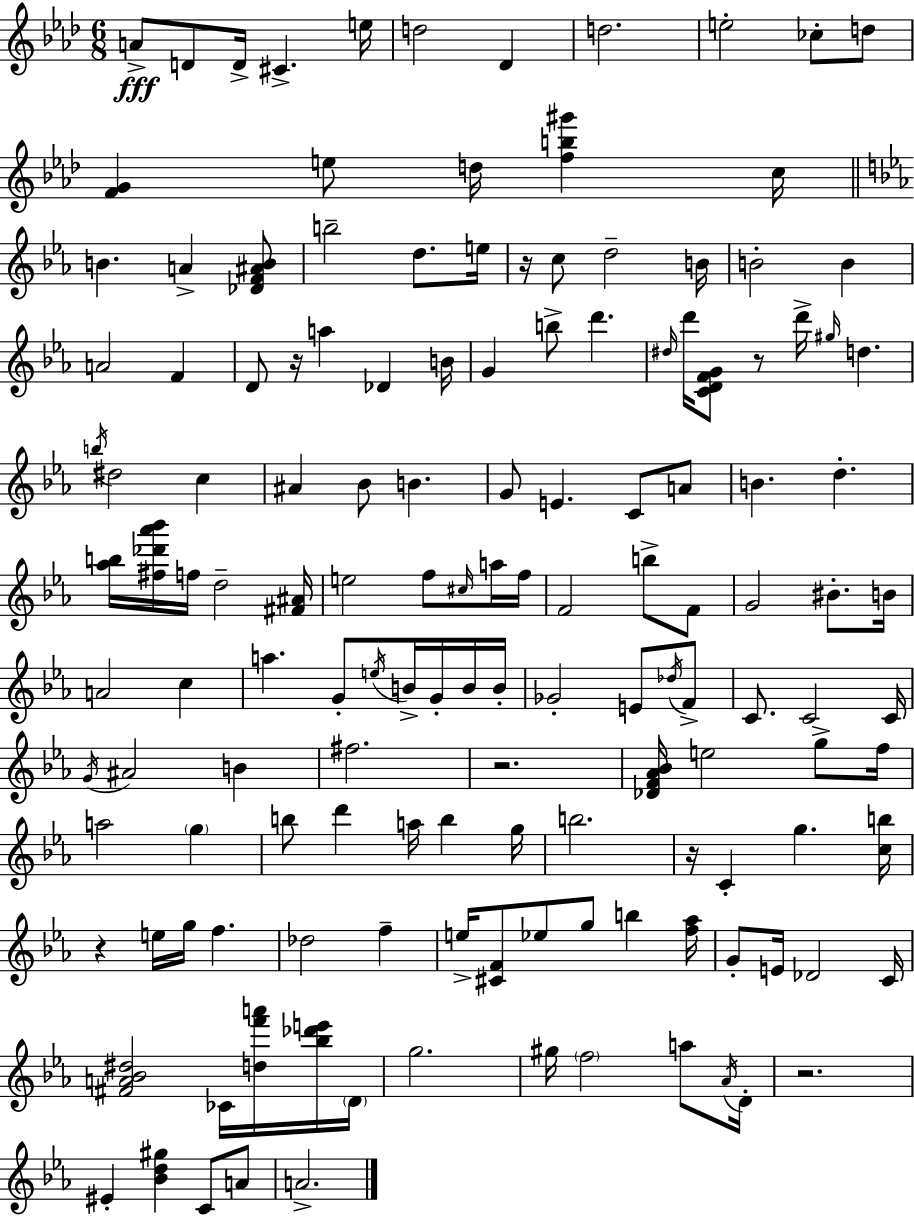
X:1
T:
M:6/8
L:1/8
K:Ab
!fff!!accent!=A =D !accent!=D/2 !accent!^C3 =e/2 | =d4 _D2 | =d6 | .=e4 ._c =d |
[FG]2 =e =d/2 [f=b^g']2 c/2 ||
K:Cm
=B3 !accent!=A2 [_DF^A=B] | !tenuto!=b4 d3/2 =e/2 | z/2 c !tenuto!d4 =B/2 | .=B4 =B2 |
=A4 F2 | D z/2 =a2 _D2 =B/2 | G2 !accent!=b d'3 | {^d/2} =d'/2 [C=DFG] z !accent!=d'/2 {^g/2} =d3 |
{/=b/2} ^d4 c2 | ^A2 B =B3 | G =E3 C =A | =B3 .d3 |
[a=b]/2 [^f_d'a'_b']/2 =f/2 !tenuto!=d4 [^F^A]/2 | =e4 f {^c/2} =a/2 f/2 | F4 !accent!=b F | G4 .^B3/2 =B/2 |
=A4 c2 | =a3 .G {/=e/2} !accent!=B/2 .G/2 =B/2 .=B/2 | ._G4 =E {/_d/2} !accent!F | C3/2 C4 C/2 |
{/G/2} ^A4 =B2 | ^f6 | z6 | [_DFAB]/2 =e4 !accent!g f/2 |
=a4 g2 | =b d'2 =a/2 =b2 g/2 | =b6 | z/2 .C2 g3 [c=b]/2 |
z2 =e/2 g/2 f3 | _d4 !tenuto!f2 | !accent!=e/2 [^CF] _e g =b2 [fa]/2 | .G =E/2 _D4 C/2 |
[^F=AB^d]4 _C/2 [=d=f'=a']/2 [b_d'=e']/2 =D/2 | g6 | ^g/2 f4 =a {/_A/2} .D/2 | z6 |
.^E2 [Bd^g]2 C =A | !accent!=A6 |]